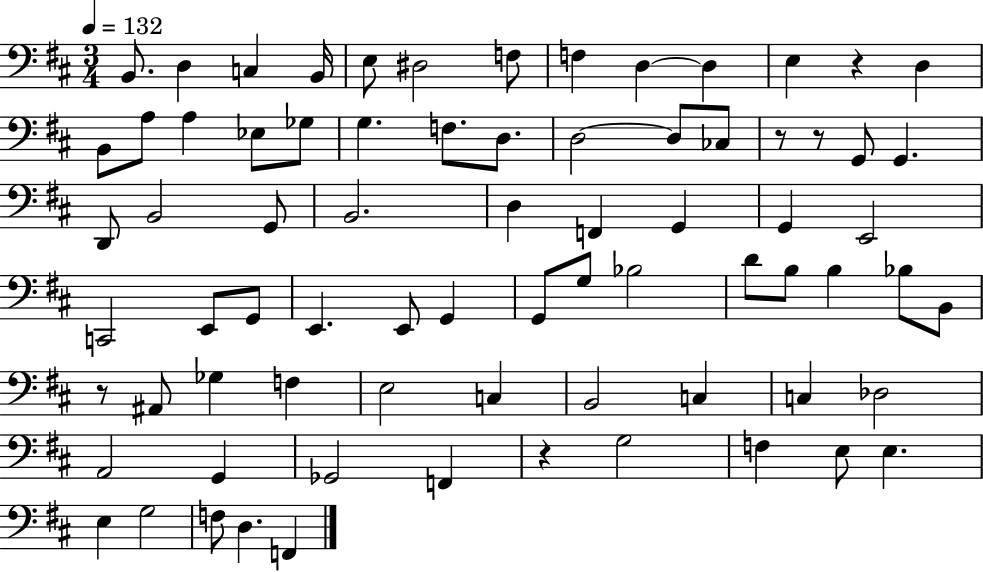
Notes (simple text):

B2/e. D3/q C3/q B2/s E3/e D#3/h F3/e F3/q D3/q D3/q E3/q R/q D3/q B2/e A3/e A3/q Eb3/e Gb3/e G3/q. F3/e. D3/e. D3/h D3/e Cb3/e R/e R/e G2/e G2/q. D2/e B2/h G2/e B2/h. D3/q F2/q G2/q G2/q E2/h C2/h E2/e G2/e E2/q. E2/e G2/q G2/e G3/e Bb3/h D4/e B3/e B3/q Bb3/e B2/e R/e A#2/e Gb3/q F3/q E3/h C3/q B2/h C3/q C3/q Db3/h A2/h G2/q Gb2/h F2/q R/q G3/h F3/q E3/e E3/q. E3/q G3/h F3/e D3/q. F2/q